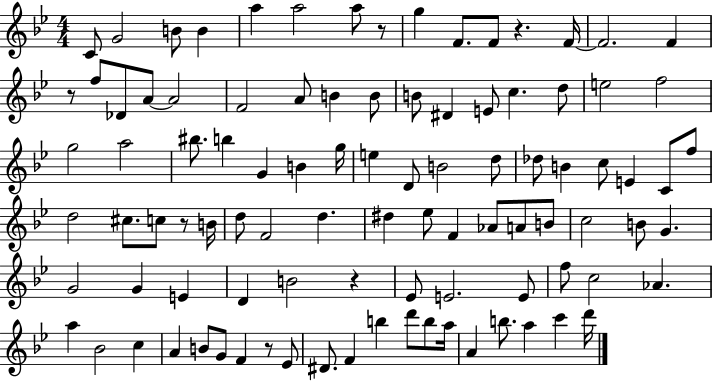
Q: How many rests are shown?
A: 6